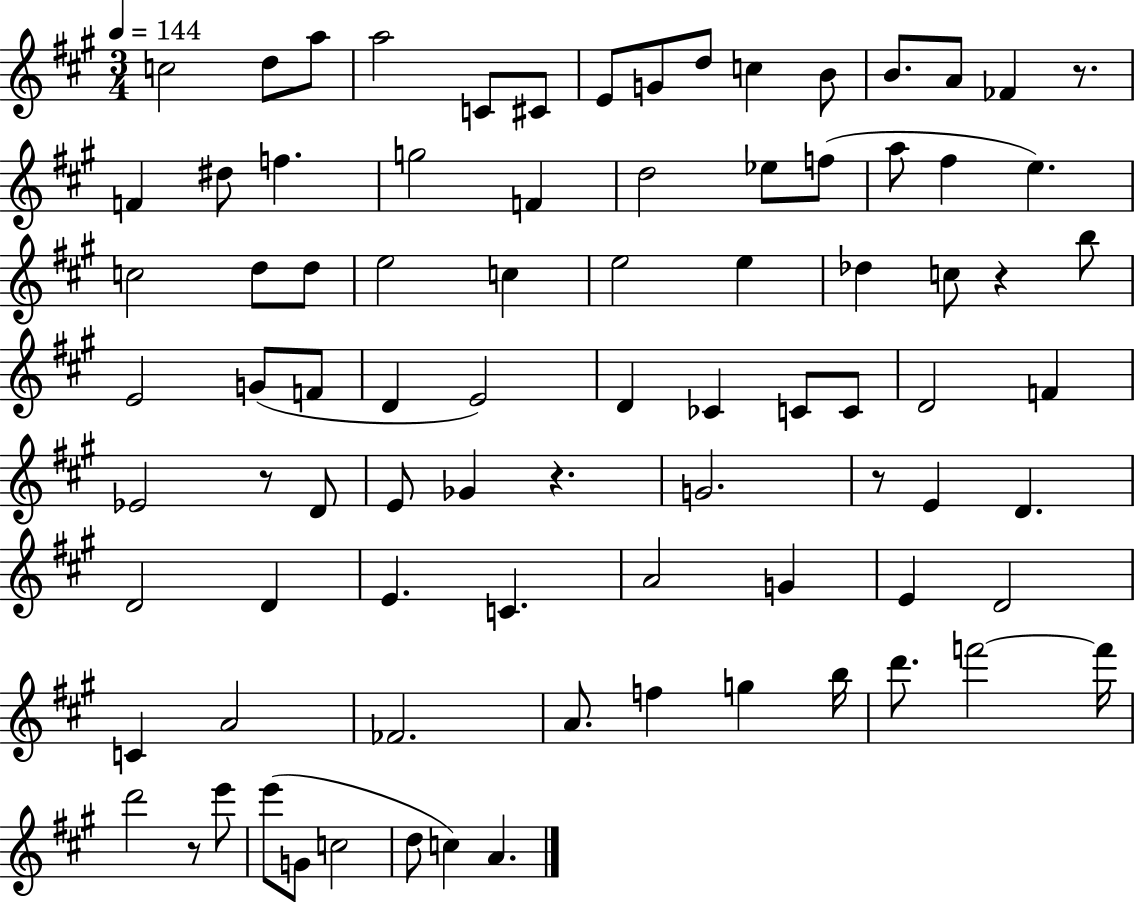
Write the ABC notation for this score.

X:1
T:
M:3/4
L:1/8
Q:1/4=144
K:A
=c4 d a | a4 =C ^C | E =G d =c2 B | B3/2 A _F2 z3/2 |
=F2 ^d =f3 | =g4 =F2 | d4 _e (=f | a f2 e3) |
=c4 d d | e4 =c2 | e4 e2 | _d2 =c z2 b |
E4 (=G =F | D2 E4) | D2 _C2 =C =C | D4 =F2 |
_E4 z D | E _G2 z3 | =G6 | z E2 D3 |
D4 D2 | E3 =C3 | A4 =G2 | E2 D4 |
=C2 A4 | _F6 | A3/2 =f2 =g2 b/2 | d'3/2 =f'4- =f'/2 |
d'4 z e' | (e' =G =c4 | d =c2) A3 |]